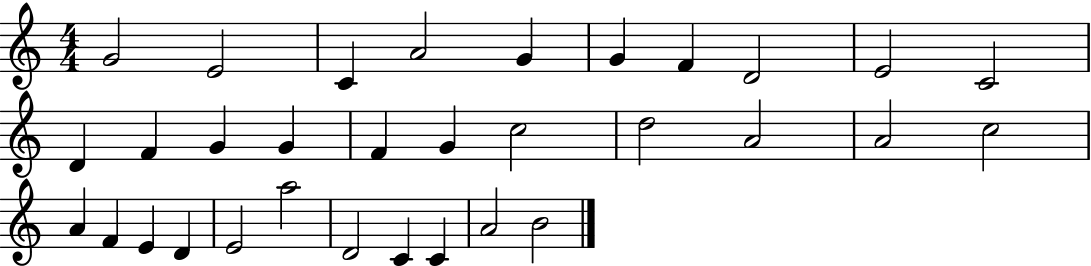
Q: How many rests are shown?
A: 0